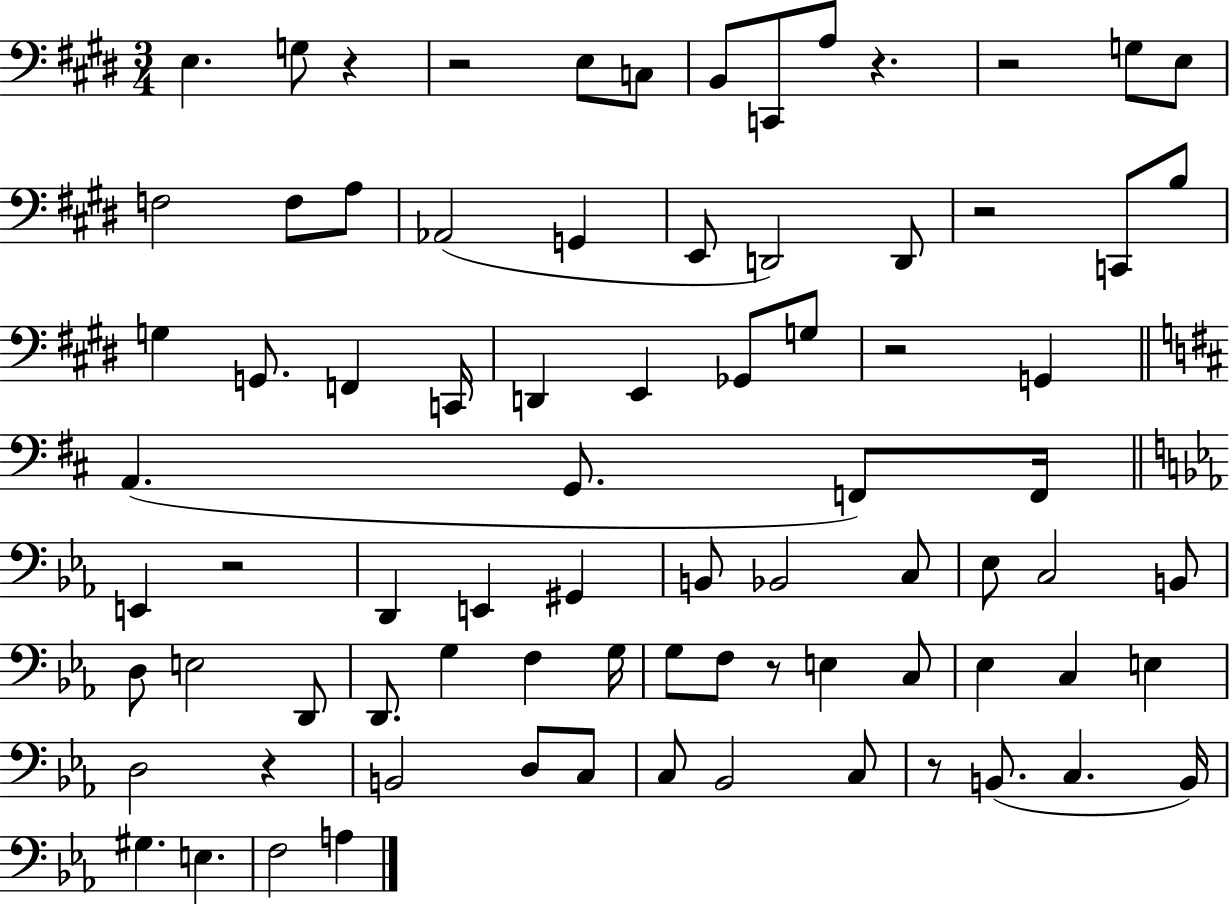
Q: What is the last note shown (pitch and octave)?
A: A3